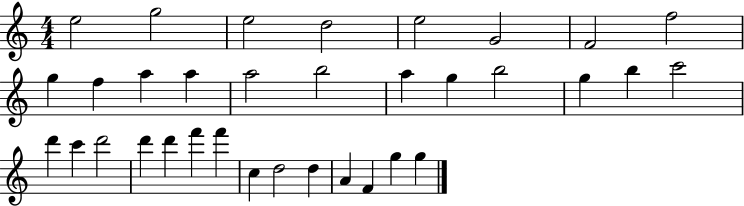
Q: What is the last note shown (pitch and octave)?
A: G5